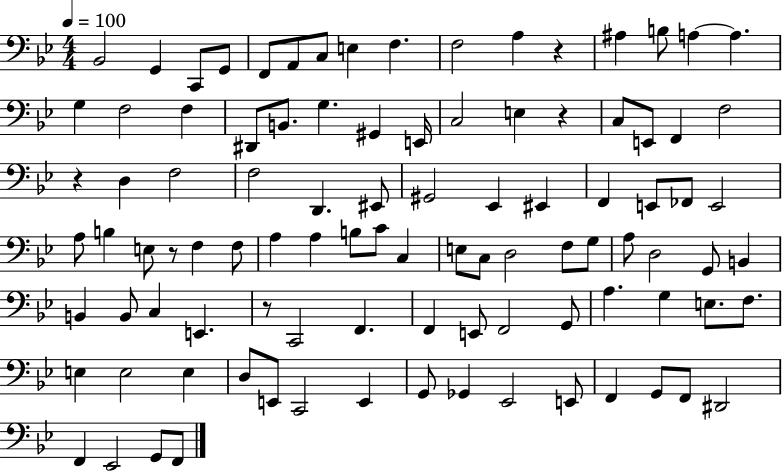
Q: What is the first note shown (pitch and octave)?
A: Bb2